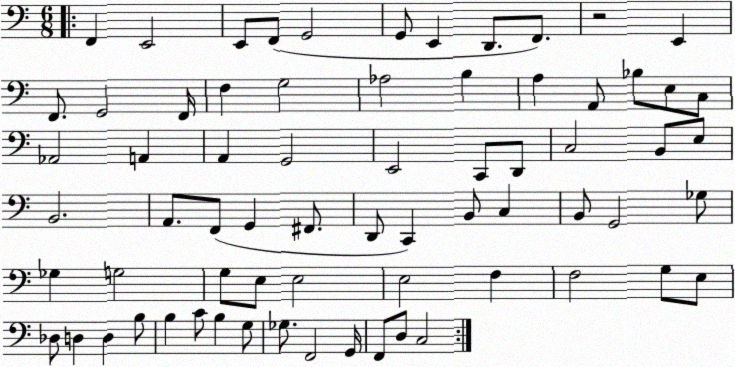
X:1
T:
M:6/8
L:1/8
K:C clef=bass
|: F,,2 E,,4 | E,, (F,, G,,4 | G,, E,,2 D,,3/2 F,,3/2) | z4 E,,2 |
F,,3/2 G,,4 F,,/2 | F,2 G,4 | _A,4 B,2 | A,2 A,, _B, E, C, |
_A,,4 =A,,2 | A,,2 G,,4 | E,,4 C,, D,, | C,4 B,, E, |
B,,6 | A,,3/2 (F,, G,,2 ^F,,3/2 | D,, C,,2) B,, C,2 | B,, G,,4 _G, |
_G,2 =G,4 | G, E, E,4 | E,4 F,2 | F,4 G, E, |
_D, =D,2 =D,2 B, | B,2 C B,2 G, | _G,3/2 F,,4 =G,,/2 | F,, D, C,4 :|